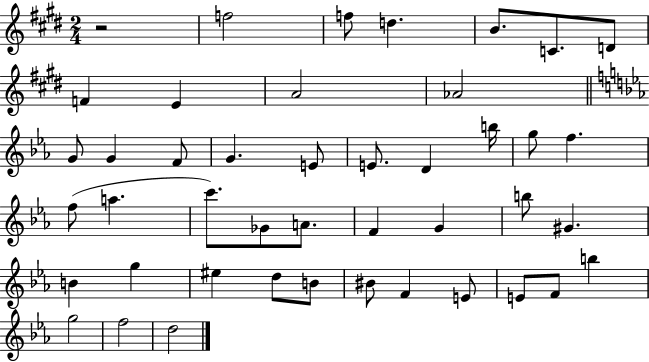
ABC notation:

X:1
T:
M:2/4
L:1/8
K:E
z4 | =f4 | =f =d3 | B3/2 =C3/2 =D |
=F2 E2 | A4 | _A4 ||
K:Cm
G G2 F | G3 =E | =E3/2 D2 =b/2 | g f3 |
(f =a3 | c'3/2) _G =A3/2 | F2 G2 | =b ^G3 |
=B2 g2 | ^e2 d =B | ^B F2 =E | =E F =b2 |
g4 | f4 | d4 |]